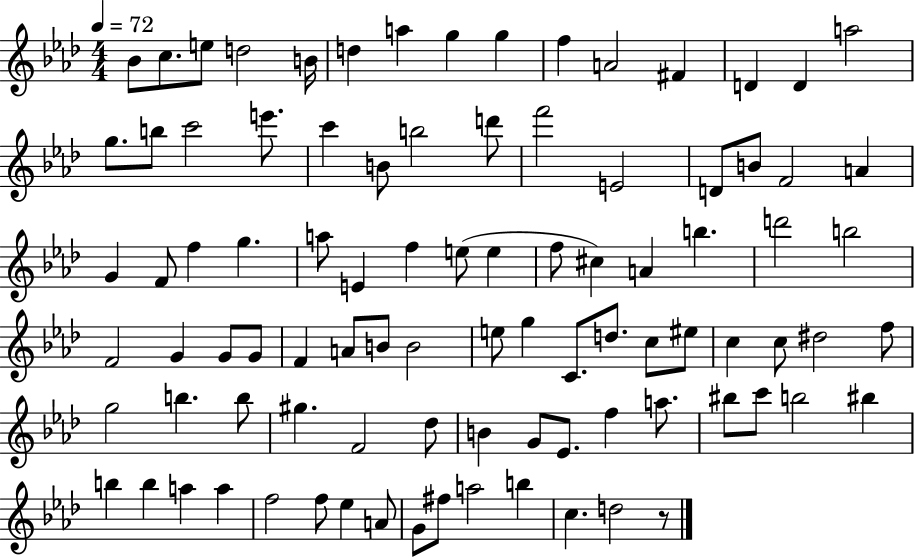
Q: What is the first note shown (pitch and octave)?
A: Bb4